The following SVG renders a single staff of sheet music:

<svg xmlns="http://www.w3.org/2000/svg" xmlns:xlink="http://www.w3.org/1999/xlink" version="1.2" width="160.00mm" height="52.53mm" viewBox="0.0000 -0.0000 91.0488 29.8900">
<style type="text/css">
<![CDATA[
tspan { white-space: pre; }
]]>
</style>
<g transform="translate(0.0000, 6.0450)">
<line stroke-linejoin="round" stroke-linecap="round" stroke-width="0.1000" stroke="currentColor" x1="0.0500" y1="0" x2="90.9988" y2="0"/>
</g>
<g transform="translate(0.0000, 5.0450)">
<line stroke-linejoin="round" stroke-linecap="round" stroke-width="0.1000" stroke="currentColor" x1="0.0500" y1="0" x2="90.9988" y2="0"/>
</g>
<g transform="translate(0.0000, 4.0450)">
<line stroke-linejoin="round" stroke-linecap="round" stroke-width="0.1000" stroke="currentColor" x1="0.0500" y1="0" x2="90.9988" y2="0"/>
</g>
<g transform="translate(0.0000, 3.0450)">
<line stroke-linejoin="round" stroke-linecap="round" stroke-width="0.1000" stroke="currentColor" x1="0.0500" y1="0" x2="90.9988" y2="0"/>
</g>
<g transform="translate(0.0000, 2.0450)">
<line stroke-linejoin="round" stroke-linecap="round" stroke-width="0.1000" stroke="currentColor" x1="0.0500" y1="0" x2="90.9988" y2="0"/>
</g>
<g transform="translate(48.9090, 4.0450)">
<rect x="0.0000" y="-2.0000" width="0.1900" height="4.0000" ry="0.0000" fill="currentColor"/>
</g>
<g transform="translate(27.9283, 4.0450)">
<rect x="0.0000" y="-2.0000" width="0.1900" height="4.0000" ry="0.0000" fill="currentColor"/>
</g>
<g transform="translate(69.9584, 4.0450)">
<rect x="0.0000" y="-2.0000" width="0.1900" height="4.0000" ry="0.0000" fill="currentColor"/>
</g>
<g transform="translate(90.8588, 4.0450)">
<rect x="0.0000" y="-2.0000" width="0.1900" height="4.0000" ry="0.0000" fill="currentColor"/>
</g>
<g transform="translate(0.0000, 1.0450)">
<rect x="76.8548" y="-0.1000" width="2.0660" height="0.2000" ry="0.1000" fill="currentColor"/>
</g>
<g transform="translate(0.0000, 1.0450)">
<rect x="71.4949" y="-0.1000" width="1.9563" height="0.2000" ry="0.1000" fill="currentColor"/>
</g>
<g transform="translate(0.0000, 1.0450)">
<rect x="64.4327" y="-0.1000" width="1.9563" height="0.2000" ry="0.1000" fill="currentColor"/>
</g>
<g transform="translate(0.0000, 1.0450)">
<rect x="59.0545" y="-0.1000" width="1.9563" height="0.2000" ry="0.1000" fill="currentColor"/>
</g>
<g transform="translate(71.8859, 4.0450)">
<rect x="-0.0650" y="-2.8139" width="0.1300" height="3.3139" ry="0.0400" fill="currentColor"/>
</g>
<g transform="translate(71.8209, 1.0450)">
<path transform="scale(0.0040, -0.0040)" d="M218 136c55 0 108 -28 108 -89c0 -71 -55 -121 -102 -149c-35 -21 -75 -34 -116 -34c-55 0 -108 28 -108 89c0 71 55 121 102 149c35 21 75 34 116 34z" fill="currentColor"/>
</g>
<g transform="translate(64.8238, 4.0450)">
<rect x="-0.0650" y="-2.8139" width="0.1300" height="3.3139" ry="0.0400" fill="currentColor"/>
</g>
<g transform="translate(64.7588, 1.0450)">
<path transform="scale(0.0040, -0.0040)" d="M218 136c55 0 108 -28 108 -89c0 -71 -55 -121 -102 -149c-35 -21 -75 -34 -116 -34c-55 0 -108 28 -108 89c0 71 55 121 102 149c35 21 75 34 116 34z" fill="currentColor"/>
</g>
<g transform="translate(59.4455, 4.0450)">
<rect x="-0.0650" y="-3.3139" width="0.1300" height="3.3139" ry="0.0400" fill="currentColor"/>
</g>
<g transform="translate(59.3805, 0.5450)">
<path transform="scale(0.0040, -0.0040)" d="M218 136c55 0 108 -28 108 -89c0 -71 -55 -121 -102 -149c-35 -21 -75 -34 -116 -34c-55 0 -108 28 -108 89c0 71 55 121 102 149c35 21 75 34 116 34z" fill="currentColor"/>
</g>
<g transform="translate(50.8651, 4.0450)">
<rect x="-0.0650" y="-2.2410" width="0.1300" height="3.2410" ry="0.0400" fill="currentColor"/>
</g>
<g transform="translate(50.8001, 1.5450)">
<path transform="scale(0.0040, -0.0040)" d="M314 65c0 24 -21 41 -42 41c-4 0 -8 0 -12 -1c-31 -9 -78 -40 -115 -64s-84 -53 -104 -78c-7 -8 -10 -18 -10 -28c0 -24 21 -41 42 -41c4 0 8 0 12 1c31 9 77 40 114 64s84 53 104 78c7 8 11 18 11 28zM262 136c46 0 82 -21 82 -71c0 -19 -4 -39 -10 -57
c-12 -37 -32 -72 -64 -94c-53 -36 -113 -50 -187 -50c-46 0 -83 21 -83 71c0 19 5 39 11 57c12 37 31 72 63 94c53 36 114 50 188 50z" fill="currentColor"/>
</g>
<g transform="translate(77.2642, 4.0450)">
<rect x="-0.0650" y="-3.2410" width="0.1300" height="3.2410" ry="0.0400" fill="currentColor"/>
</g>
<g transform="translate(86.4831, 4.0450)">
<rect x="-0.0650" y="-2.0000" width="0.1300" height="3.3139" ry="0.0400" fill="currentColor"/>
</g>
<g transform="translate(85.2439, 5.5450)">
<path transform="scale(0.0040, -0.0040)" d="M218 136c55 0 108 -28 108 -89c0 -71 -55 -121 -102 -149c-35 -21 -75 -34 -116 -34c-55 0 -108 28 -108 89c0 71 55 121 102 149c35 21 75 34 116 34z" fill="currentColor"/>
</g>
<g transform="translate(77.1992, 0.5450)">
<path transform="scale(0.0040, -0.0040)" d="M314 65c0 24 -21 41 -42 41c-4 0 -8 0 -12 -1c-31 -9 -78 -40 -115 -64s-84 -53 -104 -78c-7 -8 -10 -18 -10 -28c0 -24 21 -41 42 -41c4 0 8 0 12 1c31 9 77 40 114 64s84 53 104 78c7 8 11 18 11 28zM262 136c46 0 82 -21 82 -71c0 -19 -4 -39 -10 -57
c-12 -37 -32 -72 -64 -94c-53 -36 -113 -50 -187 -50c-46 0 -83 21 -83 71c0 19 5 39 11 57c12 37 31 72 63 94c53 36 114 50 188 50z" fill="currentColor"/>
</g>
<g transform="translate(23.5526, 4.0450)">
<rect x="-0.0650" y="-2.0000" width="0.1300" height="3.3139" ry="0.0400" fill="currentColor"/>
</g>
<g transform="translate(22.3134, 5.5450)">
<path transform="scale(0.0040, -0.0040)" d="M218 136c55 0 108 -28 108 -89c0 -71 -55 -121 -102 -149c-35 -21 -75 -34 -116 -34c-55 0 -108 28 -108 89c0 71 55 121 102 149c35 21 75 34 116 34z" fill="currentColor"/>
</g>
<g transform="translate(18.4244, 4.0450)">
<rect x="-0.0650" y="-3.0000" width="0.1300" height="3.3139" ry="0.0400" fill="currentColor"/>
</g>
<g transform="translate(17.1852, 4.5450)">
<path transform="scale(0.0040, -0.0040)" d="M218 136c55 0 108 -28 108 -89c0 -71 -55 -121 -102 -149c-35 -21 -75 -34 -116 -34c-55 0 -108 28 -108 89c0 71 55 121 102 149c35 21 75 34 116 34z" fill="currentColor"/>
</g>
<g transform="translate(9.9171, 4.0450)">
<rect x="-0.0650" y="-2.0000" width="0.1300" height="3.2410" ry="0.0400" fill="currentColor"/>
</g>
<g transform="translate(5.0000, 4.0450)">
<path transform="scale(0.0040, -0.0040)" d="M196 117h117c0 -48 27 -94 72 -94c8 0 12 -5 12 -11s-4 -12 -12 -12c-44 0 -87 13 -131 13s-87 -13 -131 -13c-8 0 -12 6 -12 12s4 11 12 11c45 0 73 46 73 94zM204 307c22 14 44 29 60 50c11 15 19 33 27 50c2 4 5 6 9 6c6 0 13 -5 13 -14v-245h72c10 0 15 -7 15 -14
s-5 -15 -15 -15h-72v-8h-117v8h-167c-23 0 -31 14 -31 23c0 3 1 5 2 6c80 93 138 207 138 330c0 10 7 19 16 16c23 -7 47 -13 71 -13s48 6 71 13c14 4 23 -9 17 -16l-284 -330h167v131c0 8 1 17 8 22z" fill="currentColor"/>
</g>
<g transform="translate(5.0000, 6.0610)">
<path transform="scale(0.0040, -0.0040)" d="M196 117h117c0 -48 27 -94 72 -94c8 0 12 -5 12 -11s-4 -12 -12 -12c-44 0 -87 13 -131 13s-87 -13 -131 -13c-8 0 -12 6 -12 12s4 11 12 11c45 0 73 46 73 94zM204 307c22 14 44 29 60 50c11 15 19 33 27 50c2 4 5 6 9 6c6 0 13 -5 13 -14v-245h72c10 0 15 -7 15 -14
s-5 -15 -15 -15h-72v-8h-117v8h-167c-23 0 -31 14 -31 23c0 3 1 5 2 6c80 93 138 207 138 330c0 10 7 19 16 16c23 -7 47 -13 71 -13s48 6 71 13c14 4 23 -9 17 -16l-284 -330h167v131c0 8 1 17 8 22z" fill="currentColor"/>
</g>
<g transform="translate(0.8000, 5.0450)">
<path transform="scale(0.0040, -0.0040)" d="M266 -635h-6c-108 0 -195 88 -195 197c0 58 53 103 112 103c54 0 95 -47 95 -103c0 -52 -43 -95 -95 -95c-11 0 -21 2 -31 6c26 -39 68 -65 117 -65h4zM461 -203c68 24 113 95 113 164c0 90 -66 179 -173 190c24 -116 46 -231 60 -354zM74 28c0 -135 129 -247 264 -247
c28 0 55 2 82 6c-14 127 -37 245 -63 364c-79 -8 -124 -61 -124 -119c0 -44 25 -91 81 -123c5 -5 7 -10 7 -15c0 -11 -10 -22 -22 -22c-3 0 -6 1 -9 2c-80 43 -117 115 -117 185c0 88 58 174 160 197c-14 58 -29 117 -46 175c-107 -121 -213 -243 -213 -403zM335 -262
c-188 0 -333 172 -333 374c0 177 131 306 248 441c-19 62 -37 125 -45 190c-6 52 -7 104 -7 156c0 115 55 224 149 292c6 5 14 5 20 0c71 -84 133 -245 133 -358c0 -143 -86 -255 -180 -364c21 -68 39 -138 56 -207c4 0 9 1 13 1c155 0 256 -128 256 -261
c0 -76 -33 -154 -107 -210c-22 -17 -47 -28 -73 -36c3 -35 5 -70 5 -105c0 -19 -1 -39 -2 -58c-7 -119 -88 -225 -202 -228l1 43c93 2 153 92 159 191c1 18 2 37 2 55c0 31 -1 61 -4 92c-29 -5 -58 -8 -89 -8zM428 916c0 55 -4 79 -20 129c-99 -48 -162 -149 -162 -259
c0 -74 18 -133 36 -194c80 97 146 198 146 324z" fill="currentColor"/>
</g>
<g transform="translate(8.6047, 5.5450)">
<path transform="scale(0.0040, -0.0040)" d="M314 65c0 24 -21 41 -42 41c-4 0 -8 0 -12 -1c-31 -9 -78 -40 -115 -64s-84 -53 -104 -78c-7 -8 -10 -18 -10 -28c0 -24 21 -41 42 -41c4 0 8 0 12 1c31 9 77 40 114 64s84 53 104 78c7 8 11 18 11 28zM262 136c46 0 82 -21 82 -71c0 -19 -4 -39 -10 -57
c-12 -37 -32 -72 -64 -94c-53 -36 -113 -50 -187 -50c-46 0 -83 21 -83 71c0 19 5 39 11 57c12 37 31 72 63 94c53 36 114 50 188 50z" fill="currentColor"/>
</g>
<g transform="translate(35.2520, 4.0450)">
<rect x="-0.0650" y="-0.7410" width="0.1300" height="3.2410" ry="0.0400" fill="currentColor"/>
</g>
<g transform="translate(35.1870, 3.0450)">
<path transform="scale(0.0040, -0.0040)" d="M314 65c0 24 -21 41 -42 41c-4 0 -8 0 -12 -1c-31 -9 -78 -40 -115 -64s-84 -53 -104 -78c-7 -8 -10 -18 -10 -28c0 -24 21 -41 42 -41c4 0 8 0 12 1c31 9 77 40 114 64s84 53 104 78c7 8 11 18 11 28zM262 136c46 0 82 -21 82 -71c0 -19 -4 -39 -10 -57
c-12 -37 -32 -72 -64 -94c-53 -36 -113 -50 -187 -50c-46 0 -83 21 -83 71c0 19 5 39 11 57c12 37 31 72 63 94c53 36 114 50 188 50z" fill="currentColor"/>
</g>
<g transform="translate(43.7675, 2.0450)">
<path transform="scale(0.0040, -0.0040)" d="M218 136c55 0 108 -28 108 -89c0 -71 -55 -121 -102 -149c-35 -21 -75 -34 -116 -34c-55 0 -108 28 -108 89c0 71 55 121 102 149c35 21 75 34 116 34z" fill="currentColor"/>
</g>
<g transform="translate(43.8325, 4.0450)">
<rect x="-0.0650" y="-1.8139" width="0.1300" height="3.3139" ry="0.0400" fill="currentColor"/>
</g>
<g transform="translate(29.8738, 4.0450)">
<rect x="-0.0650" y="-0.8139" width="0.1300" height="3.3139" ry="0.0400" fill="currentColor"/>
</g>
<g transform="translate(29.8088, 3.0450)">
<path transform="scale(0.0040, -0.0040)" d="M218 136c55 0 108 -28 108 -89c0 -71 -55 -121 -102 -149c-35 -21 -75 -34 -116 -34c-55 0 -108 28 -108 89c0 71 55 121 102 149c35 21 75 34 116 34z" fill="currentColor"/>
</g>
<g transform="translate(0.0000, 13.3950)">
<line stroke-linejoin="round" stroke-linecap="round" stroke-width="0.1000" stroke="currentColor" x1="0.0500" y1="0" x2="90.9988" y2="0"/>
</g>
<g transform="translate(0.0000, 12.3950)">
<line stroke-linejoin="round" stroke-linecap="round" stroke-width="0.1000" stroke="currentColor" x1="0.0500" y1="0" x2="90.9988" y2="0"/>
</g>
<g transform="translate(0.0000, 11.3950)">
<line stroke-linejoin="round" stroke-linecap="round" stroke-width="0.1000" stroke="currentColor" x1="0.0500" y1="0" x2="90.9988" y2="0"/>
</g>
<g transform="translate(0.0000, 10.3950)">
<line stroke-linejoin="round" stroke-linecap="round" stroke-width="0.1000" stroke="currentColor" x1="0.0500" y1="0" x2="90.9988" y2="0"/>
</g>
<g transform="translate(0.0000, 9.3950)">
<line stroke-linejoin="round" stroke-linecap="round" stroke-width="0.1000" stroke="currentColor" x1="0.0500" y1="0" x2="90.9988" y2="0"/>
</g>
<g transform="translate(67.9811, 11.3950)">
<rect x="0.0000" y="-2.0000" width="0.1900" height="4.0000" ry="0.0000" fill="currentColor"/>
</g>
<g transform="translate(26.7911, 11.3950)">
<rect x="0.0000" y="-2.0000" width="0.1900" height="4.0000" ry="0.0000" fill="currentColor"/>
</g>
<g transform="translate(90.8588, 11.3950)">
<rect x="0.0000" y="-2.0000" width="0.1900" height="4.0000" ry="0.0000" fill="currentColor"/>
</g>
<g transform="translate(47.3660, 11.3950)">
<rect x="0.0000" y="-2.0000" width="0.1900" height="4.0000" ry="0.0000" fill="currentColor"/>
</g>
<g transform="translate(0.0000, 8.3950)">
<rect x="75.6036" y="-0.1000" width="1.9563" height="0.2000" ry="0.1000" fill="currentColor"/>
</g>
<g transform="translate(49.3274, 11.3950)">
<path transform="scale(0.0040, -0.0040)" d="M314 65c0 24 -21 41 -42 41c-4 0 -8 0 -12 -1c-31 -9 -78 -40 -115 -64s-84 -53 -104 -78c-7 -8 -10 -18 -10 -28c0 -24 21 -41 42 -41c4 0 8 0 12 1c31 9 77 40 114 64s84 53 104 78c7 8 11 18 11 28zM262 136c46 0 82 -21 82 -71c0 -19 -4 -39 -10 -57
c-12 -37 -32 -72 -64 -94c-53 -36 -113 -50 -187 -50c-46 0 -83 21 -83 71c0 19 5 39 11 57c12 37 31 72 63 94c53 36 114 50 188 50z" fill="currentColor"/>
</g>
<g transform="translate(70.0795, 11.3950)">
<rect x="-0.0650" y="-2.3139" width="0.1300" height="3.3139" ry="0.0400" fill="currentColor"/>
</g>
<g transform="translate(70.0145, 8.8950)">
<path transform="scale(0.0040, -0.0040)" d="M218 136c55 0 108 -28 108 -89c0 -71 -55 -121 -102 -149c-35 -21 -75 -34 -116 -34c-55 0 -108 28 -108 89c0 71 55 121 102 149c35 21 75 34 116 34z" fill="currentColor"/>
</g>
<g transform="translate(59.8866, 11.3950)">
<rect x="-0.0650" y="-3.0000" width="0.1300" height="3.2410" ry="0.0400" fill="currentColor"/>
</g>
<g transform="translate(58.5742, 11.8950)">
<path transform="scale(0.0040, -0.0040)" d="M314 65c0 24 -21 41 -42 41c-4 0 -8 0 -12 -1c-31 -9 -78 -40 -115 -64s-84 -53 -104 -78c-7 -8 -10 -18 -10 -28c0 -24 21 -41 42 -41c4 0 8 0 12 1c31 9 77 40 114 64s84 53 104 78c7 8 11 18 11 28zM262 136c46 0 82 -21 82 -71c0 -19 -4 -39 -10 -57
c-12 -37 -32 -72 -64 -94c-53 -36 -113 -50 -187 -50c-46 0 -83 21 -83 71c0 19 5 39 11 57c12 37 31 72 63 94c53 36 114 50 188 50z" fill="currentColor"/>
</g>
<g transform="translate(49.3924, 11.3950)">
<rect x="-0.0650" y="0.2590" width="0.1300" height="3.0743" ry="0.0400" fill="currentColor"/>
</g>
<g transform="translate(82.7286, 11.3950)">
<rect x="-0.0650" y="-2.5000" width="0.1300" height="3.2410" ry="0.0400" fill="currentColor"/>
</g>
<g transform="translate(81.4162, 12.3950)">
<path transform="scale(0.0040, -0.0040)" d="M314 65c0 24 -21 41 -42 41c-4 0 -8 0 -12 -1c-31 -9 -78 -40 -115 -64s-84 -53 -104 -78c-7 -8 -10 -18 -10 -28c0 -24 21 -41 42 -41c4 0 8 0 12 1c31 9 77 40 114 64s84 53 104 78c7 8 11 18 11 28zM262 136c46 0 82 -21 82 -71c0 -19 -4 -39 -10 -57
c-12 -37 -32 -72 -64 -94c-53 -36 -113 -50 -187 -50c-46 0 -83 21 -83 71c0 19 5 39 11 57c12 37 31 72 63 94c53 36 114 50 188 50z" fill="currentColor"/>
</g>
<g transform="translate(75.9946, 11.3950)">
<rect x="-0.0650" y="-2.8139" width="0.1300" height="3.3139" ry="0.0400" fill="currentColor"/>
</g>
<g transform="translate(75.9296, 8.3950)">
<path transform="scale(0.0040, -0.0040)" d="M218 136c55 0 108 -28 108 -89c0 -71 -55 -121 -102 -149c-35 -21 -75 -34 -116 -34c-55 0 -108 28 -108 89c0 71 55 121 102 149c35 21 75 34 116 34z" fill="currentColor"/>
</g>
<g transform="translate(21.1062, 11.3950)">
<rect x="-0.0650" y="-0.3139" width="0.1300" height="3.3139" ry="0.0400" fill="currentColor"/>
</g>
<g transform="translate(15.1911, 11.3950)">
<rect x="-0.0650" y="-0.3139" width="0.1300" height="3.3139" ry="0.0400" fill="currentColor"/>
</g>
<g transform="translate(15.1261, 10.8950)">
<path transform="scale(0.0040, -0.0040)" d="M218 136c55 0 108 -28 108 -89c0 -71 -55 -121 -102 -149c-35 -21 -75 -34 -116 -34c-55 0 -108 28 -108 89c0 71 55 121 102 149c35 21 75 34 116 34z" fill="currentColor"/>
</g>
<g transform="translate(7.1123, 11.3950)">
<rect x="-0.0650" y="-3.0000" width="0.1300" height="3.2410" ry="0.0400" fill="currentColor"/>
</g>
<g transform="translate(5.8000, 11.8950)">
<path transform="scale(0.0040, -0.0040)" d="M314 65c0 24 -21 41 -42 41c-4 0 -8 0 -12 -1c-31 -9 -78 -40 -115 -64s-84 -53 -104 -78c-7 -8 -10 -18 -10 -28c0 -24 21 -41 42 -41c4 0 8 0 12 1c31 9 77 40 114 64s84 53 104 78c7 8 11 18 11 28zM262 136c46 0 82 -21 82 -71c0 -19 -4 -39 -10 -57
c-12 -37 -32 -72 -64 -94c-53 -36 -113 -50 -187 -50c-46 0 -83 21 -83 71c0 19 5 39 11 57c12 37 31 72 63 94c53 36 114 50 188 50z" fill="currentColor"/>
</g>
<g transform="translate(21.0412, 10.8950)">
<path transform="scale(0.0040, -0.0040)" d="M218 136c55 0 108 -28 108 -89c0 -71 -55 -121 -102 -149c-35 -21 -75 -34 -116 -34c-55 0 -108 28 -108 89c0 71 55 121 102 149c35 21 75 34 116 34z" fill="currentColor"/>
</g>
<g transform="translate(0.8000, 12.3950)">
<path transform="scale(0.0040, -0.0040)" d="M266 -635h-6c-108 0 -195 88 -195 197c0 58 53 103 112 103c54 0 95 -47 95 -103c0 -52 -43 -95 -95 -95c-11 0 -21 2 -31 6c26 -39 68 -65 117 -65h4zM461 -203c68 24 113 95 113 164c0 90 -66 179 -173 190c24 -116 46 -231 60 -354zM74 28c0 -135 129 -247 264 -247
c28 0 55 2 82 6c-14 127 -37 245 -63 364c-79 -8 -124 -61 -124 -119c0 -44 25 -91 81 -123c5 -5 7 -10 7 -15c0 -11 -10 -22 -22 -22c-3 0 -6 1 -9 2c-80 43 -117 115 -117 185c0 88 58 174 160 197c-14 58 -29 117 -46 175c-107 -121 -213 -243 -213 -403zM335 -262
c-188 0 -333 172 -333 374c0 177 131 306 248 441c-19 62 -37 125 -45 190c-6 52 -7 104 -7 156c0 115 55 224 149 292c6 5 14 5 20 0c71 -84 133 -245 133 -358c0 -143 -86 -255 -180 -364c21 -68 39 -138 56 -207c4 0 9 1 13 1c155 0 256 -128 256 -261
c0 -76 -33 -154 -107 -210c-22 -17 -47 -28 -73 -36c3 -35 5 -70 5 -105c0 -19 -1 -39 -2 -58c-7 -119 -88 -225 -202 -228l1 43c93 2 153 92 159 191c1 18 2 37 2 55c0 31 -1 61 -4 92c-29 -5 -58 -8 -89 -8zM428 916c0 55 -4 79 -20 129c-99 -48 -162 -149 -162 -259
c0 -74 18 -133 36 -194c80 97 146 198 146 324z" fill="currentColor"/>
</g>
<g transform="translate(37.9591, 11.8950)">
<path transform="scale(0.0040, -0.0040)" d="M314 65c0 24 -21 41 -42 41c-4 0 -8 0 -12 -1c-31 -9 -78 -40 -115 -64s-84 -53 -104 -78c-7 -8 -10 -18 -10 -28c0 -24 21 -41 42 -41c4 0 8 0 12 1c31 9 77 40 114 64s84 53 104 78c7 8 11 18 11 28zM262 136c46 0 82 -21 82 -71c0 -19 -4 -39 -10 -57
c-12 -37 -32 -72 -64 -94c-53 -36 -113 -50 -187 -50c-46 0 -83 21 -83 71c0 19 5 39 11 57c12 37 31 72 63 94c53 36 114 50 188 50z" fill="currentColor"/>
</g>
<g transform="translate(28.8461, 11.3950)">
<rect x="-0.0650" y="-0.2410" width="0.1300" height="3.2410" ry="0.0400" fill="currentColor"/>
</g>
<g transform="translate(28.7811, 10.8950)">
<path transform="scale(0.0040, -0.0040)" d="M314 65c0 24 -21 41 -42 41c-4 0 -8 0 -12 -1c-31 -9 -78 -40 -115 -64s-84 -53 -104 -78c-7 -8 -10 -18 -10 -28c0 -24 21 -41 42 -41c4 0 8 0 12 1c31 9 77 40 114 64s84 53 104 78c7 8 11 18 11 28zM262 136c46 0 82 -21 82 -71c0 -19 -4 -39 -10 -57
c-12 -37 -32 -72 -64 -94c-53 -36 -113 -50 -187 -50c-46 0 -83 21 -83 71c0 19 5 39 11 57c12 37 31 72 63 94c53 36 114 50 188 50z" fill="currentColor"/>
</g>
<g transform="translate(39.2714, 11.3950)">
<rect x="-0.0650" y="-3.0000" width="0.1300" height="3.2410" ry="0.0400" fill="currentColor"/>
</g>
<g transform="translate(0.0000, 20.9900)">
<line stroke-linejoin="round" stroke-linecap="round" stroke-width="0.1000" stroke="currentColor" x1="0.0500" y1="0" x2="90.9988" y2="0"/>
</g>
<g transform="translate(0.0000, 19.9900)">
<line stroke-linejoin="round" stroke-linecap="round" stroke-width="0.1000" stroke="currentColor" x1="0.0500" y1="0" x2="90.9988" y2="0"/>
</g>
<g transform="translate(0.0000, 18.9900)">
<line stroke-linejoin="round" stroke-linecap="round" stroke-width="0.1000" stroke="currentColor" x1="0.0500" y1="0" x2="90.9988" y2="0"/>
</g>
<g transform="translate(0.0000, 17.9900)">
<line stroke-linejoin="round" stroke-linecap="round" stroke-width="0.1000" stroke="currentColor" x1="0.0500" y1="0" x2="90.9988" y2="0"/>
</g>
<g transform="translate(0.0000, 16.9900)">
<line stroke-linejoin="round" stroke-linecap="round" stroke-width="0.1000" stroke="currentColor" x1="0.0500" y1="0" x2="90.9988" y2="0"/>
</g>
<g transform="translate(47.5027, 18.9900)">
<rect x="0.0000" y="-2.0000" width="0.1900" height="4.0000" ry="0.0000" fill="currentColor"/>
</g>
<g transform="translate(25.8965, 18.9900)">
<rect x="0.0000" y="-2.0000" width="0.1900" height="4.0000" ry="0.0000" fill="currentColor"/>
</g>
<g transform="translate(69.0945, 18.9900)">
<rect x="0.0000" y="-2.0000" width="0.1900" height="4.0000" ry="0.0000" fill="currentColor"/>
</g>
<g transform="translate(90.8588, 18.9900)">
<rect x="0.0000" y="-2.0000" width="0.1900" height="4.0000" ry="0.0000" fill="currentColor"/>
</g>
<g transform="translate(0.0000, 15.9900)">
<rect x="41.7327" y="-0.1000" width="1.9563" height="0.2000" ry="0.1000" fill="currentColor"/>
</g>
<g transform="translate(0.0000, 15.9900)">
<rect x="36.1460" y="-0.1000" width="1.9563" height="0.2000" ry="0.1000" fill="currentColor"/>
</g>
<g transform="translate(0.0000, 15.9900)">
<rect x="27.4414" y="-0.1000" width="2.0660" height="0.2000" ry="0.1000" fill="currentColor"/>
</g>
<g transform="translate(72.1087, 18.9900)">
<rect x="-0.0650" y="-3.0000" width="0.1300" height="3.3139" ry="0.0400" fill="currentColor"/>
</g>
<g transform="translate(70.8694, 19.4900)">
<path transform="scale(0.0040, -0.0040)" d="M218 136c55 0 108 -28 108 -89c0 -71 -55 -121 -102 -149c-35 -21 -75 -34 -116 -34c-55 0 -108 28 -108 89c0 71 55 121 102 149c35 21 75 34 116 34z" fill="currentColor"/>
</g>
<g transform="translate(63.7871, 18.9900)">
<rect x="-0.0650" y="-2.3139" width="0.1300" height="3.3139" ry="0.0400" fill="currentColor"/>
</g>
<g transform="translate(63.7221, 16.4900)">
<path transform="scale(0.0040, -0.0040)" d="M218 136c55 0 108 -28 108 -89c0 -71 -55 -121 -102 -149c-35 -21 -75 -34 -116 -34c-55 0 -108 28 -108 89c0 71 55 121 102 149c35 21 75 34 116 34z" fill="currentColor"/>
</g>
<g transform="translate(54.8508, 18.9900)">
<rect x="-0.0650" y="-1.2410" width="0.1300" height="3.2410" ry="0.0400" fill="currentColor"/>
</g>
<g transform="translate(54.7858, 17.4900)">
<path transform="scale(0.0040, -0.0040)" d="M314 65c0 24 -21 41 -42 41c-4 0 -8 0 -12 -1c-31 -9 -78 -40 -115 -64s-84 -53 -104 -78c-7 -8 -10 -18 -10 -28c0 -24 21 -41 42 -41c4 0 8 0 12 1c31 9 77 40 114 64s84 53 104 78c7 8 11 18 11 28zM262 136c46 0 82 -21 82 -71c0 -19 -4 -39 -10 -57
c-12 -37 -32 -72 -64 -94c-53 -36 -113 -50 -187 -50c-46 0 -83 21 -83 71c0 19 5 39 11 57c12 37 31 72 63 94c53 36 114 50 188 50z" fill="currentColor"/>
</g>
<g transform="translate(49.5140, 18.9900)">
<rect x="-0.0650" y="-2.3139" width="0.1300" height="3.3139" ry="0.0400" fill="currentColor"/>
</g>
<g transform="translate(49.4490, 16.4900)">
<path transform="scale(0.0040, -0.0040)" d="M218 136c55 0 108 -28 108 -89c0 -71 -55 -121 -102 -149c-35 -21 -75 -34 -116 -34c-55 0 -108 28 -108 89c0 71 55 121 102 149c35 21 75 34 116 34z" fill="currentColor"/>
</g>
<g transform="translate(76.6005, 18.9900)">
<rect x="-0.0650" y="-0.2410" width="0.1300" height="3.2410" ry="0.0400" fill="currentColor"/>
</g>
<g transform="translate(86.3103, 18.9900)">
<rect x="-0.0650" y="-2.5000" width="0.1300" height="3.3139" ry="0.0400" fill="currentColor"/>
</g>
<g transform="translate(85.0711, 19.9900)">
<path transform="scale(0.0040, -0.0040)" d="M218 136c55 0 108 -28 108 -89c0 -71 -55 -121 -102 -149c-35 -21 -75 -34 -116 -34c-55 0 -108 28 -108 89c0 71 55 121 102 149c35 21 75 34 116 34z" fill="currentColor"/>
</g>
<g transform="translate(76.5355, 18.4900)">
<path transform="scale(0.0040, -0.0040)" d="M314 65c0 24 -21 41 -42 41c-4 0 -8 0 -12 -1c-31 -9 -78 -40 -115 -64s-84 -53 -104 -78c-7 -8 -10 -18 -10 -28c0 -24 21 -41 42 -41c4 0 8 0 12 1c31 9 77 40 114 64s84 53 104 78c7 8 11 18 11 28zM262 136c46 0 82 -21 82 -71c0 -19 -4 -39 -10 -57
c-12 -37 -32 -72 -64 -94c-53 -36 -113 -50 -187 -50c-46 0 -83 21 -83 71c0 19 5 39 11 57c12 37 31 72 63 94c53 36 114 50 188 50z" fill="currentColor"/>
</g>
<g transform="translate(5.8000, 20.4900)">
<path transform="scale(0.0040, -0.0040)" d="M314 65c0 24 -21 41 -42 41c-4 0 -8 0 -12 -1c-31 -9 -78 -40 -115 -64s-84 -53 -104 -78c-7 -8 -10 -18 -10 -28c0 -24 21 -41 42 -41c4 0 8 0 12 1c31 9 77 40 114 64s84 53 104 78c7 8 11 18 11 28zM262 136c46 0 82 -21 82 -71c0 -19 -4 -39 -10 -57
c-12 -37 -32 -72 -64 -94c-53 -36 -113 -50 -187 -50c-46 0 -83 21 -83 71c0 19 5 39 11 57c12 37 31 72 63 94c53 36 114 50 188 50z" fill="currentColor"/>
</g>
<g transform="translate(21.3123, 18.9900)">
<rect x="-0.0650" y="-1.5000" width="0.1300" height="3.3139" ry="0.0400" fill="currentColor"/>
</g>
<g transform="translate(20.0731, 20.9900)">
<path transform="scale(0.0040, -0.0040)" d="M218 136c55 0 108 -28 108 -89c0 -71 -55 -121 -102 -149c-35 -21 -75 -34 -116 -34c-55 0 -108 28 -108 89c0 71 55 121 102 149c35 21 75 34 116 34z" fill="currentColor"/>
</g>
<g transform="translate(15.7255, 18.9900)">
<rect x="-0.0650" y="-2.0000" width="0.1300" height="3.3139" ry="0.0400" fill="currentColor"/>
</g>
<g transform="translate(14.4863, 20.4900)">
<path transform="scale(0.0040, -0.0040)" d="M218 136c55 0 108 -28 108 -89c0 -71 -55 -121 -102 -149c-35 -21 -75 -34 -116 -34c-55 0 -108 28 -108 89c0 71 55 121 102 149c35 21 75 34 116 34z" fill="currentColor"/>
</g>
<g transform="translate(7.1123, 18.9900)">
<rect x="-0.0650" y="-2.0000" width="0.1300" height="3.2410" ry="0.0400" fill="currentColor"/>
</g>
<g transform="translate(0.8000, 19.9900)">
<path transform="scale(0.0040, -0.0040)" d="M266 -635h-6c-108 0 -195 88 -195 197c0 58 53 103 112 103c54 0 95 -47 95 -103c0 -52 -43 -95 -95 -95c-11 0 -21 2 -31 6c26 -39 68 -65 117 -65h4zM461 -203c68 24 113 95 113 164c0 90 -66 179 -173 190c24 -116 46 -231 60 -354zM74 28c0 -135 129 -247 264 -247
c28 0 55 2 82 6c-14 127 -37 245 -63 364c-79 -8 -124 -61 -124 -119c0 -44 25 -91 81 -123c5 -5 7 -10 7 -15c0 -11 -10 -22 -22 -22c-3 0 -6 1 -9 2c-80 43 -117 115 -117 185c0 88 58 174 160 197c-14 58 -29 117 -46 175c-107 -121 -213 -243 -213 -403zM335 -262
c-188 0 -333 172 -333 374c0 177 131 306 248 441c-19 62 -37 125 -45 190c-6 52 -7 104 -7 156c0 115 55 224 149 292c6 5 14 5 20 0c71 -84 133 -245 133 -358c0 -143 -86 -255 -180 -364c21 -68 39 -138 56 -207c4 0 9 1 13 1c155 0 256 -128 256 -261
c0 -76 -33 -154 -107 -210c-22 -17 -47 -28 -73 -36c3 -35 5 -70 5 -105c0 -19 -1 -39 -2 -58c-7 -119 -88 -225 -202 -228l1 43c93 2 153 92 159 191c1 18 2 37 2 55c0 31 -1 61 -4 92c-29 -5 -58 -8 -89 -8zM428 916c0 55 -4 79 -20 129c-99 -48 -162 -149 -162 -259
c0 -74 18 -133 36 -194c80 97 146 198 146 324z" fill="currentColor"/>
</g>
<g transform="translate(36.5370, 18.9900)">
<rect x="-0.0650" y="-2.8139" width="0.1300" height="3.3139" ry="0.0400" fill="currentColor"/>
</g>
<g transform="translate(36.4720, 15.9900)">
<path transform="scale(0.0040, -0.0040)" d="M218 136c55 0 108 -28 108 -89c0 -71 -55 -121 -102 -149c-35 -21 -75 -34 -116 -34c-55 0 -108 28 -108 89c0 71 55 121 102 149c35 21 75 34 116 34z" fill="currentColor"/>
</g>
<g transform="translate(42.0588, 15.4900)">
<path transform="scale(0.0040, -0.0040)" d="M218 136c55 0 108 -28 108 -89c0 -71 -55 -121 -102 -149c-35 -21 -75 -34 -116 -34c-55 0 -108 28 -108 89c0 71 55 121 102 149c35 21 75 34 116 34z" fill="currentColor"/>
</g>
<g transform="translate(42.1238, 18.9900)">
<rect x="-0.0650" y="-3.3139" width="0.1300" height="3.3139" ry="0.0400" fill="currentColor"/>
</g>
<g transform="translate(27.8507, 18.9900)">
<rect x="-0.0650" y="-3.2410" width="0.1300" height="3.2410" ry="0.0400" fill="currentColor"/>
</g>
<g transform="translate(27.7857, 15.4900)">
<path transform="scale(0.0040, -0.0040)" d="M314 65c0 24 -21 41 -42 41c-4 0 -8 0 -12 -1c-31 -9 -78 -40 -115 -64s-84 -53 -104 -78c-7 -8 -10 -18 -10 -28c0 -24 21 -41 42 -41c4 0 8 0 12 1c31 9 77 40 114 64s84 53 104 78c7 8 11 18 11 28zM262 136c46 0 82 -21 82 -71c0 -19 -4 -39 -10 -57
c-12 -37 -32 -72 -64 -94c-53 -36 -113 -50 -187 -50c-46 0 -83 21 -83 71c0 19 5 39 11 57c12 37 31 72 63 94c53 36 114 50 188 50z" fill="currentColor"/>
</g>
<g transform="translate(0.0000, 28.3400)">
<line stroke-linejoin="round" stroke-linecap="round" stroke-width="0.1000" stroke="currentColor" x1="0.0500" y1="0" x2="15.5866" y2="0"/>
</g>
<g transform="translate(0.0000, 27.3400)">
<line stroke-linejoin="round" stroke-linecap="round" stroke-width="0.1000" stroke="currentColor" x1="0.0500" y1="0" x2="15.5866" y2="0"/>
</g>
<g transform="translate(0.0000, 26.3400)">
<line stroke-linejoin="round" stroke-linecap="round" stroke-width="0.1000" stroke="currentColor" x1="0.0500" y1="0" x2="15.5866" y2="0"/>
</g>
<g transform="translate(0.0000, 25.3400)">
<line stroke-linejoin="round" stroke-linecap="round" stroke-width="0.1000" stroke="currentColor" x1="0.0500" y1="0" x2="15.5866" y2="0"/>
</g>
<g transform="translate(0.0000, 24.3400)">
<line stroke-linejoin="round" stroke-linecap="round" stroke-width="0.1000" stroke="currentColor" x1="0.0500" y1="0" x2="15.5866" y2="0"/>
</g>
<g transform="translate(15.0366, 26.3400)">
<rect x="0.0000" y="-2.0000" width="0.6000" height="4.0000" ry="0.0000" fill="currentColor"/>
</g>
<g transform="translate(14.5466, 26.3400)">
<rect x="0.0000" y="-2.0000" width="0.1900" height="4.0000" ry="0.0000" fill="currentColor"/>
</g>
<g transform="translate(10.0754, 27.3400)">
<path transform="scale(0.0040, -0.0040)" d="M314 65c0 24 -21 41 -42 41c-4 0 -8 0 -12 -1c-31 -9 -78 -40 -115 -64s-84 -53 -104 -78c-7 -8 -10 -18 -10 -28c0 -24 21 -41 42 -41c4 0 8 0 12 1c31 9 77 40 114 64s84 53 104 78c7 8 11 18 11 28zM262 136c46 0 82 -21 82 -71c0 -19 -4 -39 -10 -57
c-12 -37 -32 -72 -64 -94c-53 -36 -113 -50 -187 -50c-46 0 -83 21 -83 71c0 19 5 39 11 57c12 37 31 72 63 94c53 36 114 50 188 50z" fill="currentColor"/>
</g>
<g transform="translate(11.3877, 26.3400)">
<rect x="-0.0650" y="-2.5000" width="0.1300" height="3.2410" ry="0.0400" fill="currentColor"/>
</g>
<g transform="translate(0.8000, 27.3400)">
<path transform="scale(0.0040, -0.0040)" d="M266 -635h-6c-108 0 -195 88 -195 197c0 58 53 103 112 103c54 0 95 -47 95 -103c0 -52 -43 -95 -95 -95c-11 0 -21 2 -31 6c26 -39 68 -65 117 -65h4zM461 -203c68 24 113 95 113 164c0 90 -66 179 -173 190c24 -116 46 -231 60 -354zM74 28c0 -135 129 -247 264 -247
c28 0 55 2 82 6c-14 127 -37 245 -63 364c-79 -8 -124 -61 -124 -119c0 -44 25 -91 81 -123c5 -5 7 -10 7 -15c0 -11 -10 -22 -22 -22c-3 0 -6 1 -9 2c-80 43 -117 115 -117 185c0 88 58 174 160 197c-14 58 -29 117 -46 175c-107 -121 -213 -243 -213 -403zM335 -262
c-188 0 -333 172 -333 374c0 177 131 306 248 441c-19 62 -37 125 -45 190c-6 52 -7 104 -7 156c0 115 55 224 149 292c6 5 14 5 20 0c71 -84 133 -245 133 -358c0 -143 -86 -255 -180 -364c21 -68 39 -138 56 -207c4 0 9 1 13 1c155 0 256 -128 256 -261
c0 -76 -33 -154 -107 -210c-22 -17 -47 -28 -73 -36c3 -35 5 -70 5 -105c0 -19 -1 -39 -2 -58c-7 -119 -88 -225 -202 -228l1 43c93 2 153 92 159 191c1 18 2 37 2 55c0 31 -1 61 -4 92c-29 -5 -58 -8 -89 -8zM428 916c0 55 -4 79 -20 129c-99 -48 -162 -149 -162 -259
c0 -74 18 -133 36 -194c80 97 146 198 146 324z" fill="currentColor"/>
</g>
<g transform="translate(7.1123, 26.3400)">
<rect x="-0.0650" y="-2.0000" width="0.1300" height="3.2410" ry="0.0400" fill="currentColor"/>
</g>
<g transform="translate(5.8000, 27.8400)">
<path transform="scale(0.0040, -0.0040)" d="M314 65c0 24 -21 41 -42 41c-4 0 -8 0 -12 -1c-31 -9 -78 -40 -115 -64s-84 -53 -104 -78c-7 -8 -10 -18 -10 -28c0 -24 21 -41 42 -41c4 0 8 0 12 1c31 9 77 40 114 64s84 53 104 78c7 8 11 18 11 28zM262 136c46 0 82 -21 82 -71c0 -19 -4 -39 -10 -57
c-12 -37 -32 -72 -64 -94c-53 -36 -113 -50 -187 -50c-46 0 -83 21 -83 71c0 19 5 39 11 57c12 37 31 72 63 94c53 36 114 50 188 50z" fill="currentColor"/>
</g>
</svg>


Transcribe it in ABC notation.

X:1
T:
M:4/4
L:1/8
K:C
F4 A2 F2 | d2 d4 f2 | g4 b2 a2 | a2 b4 F2 |
A4 c2 c2 | c4 A4 | B4 A4 | g2 a2 G4 |
F4 F2 E2 | b4 a2 b2 | g2 e4 g2 | A2 c4 G2 |
F4 G4 |]